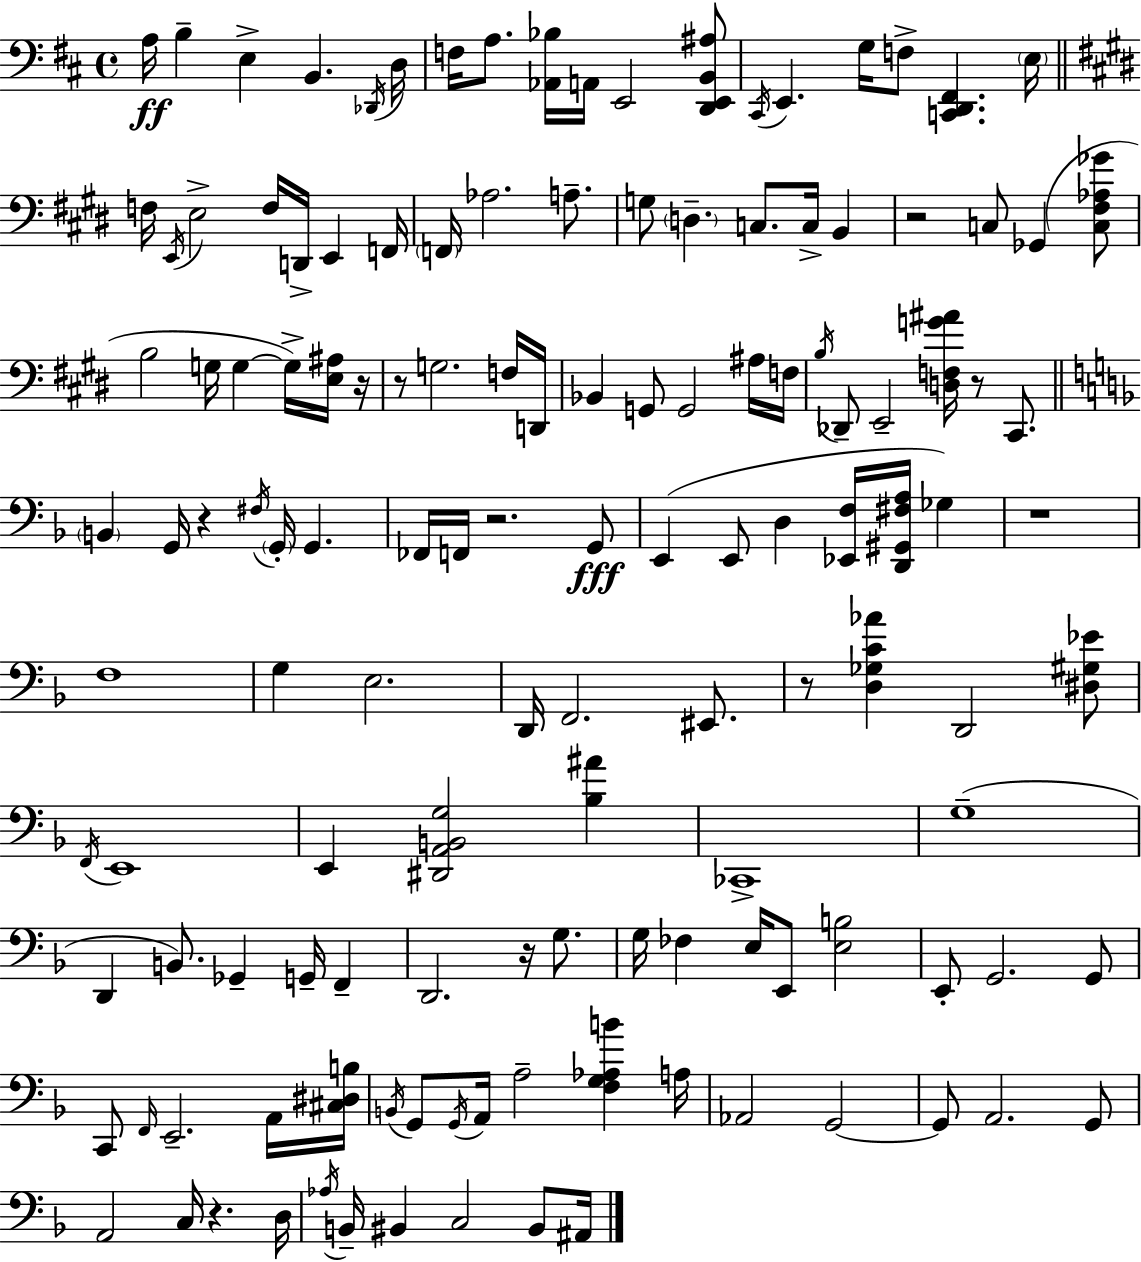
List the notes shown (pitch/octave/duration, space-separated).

A3/s B3/q E3/q B2/q. {Db2/s} D3/s F3/s A3/e. [Ab2,Bb3]/s A2/s E2/h [D2,E2,B2,A#3]/e {C#2/s} E2/q. G3/s F3/e [C2,D2,F#2]/q. E3/s F3/s {E2/s} E3/h F3/s D2/s E2/q F2/s F2/s Ab3/h. A3/e. G3/e D3/q. C3/e. C3/s B2/q R/h C3/e Gb2/q [C3,F#3,Ab3,Gb4]/e B3/h G3/s G3/q G3/s [E3,A#3]/s R/s R/e G3/h. F3/s D2/s Bb2/q G2/e G2/h A#3/s F3/s {B3/s} Db2/e E2/h [D3,F3,G4,A#4]/s R/e C#2/e. B2/q G2/s R/q {F#3/s} G2/s G2/q. Fb2/s F2/s R/h. G2/e E2/q E2/e D3/q [Eb2,F3]/s [D2,G#2,F#3,A3]/s Gb3/q R/w F3/w G3/q E3/h. D2/s F2/h. E#2/e. R/e [D3,Gb3,C4,Ab4]/q D2/h [D#3,G#3,Eb4]/e {F2/s} E2/w E2/q [D#2,A2,B2,G3]/h [Bb3,A#4]/q Cb2/w G3/w D2/q B2/e. Gb2/q G2/s F2/q D2/h. R/s G3/e. G3/s Fb3/q E3/s E2/e [E3,B3]/h E2/e G2/h. G2/e C2/e {F2/s} E2/h. A2/s [C#3,D#3,B3]/s {B2/s} G2/e {G2/s} A2/s A3/h [F3,G3,Ab3,B4]/q A3/s Ab2/h G2/h G2/e A2/h. G2/e A2/h C3/s R/q. D3/s {Ab3/s} B2/s B#2/q C3/h B#2/e A#2/s